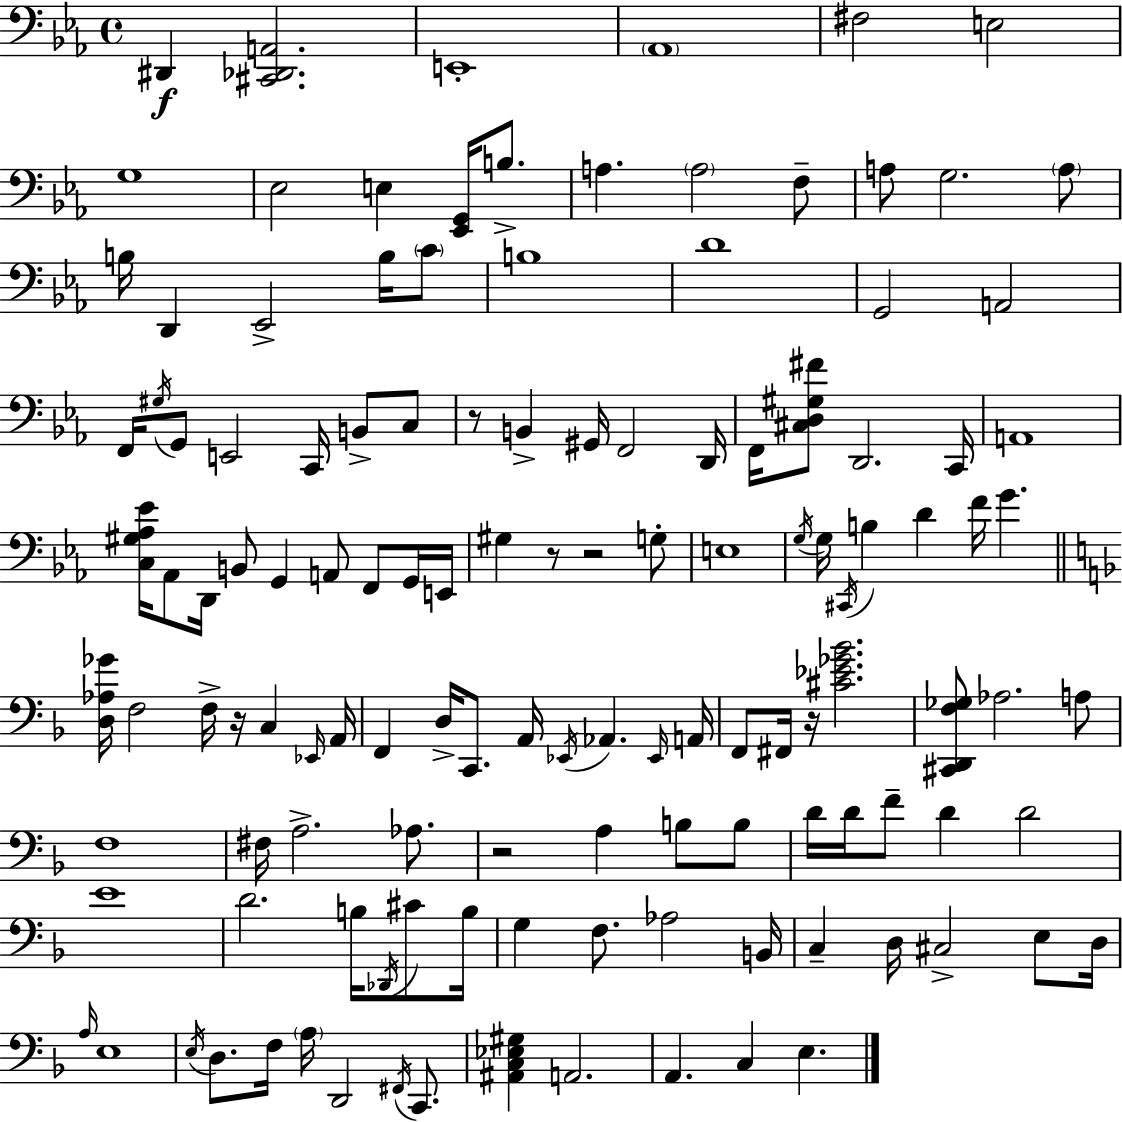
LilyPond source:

{
  \clef bass
  \time 4/4
  \defaultTimeSignature
  \key c \minor
  dis,4\f <cis, des, a,>2. | e,1-. | \parenthesize aes,1 | fis2 e2 | \break g1 | ees2 e4 <ees, g,>16 b8.-> | a4. \parenthesize a2 f8-- | a8 g2. \parenthesize a8 | \break b16 d,4 ees,2-> b16 \parenthesize c'8 | b1 | d'1 | g,2 a,2 | \break f,16 \acciaccatura { gis16 } g,8 e,2 c,16 b,8-> c8 | r8 b,4-> gis,16 f,2 d,16 | f,16 <cis d gis fis'>8 d,2. c,16 | a,1 | \break <c gis aes ees'>16 aes,8 d,16 b,8 g,4 a,8 f,8 g,16 e,16 | gis4 r8 r2 g8-. | e1 | \acciaccatura { g16 } g16 \acciaccatura { cis,16 } b4 d'4 f'16 g'4. | \break \bar "||" \break \key f \major <d aes ges'>16 f2 f16-> r16 c4 \grace { ees,16 } a,16 | f,4 d16-> c,8. a,16 \acciaccatura { ees,16 } aes,4. \grace { ees,16 } a,16 | f,8 fis,16 r16 <cis' ees' ges' bes'>2. | <cis, d, f ges>8 aes2. a8 | \break f1 | fis16 a2.-> aes8. | r2 a4 b8 b8 | d'16 d'16 f'8-- d'4 d'2 | \break e'1 | d'2. b16 \acciaccatura { des,16 } cis'8 b16 | g4 f8. aes2 b,16 | c4-- d16 cis2-> e8 d16 | \break \grace { a16 } e1 | \acciaccatura { e16 } d8. f16 \parenthesize a16 d,2 \acciaccatura { fis,16 } c,8. | <ais, c ees gis>4 a,2. | a,4. c4 e4. | \break \bar "|."
}